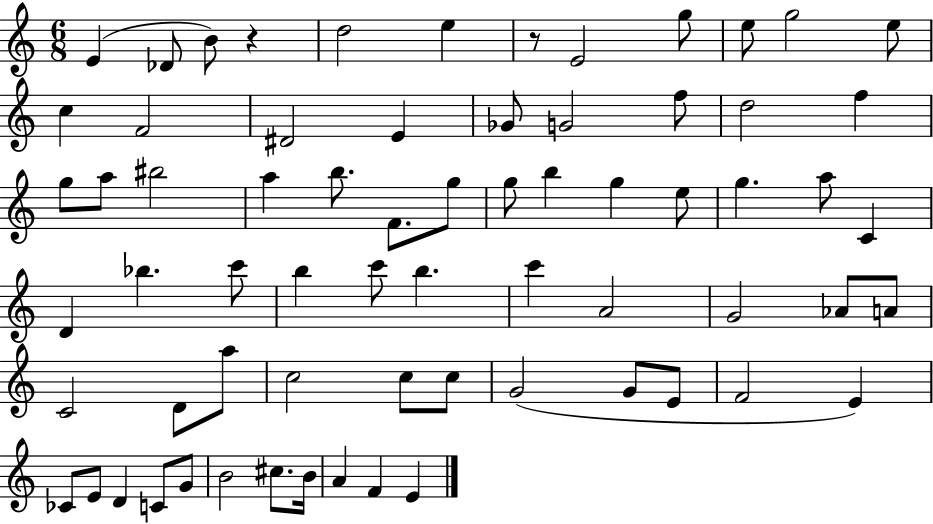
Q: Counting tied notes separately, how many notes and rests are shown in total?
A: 68